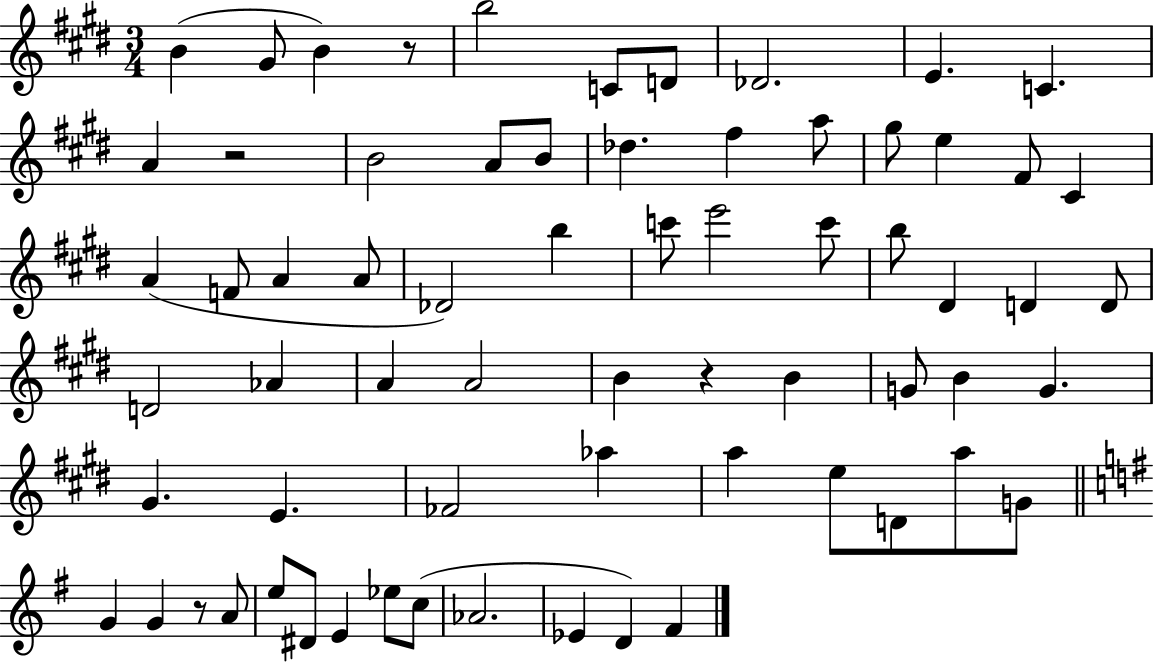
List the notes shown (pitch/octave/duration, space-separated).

B4/q G#4/e B4/q R/e B5/h C4/e D4/e Db4/h. E4/q. C4/q. A4/q R/h B4/h A4/e B4/e Db5/q. F#5/q A5/e G#5/e E5/q F#4/e C#4/q A4/q F4/e A4/q A4/e Db4/h B5/q C6/e E6/h C6/e B5/e D#4/q D4/q D4/e D4/h Ab4/q A4/q A4/h B4/q R/q B4/q G4/e B4/q G4/q. G#4/q. E4/q. Fb4/h Ab5/q A5/q E5/e D4/e A5/e G4/e G4/q G4/q R/e A4/e E5/e D#4/e E4/q Eb5/e C5/e Ab4/h. Eb4/q D4/q F#4/q